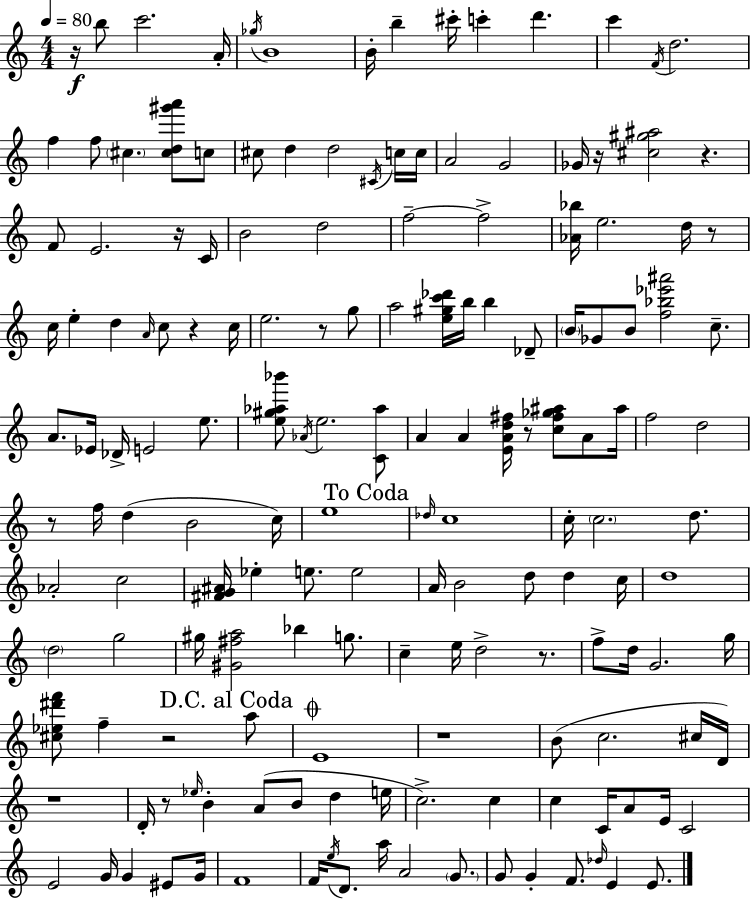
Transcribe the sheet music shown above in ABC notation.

X:1
T:
M:4/4
L:1/8
Q:1/4=80
K:C
!f!z/2 b c'6 .A/2 | {/_g/2} B8 | .B/2 !tenuto!b2 .^c'/2 .=c'2 d'3 | c'2 {/F/2} d6 |
f2 f ^c3 [^cd^g'a'] =c | ^c d2 d4 {/^C/2} =c/2 =c/2 | A4 G4 | _G/2 z/2 [^c^g^a]4 z3 |
F E6 z/2 C/2 | B4 d4 | !tenuto!f4- !accent!f4 | [_A_b]/2 e6 d/2 z |
c/2 .e2 d2 {A/2} c z2 c/2 | e6 z g | a4 [e^gc'_d']/2 b/2 b2 !tenuto!_D | B/2 _G B [f_b_e'^a']4 !tenuto!c3/2 |
A3/2 _E/2 !accent!_D/2 =E4 =e3/2 | [e^g_a_b'] {/_A/2} e6 [C_a] | A2 A2 [EAd^f]/2 z [c^f_g^a] =A ^a/2 | f4 d4 |
z f/2 (d2 B4 c/2) | e8 "^To Coda"| {_d/2} c8 | .c/2 c6 d3/2 |
._A4 c4 | [^FG^A]/2 ._e2 =e3/2 =e4 | A/2 B4 d d2 c/2 | d8 |
d4 g4 | ^g/2 [^G^fa]4 _b2 =g3/2 | !tenuto!c2 e/2 !accent!d4 z3/2 | !accent!f d/2 G6 g/2 |
[^c_e^d'f'] !tenuto!f2 z4 a "^D.C. al Coda"| !coda!E8 | z8 | (B c6 ^c/2 D/2) |
z8 | .D/2 z {_e/2} .B2 (A B d2 =e/2 | !accent!c6) c2 | c2 C/2 A E/2 C4 |
E4 G/2 G2 ^E G/2 | F8 | F/2 {/e/2} D3/2 a/2 A4 G3/2 | G .G2 F3/2 {_d/2} E2 E3/2 |]